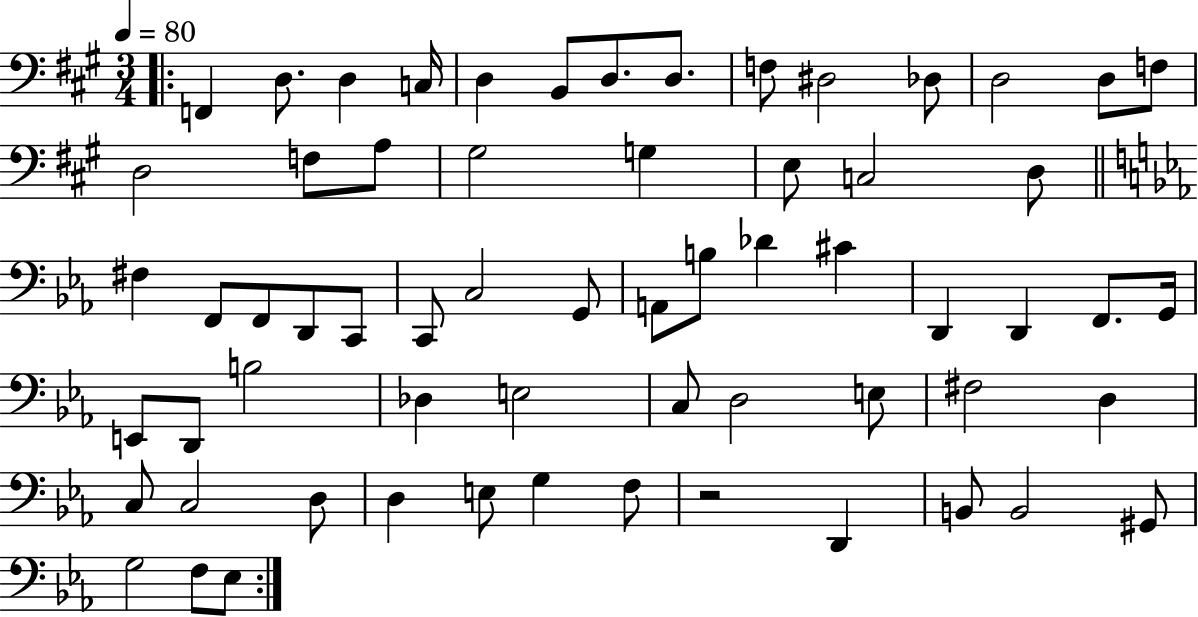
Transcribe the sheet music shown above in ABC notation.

X:1
T:
M:3/4
L:1/8
Q:1/4=80
K:A clef=bass
|: =F,,2 D,3/2 D,2 =C,/2 | D,2 B,, D,3/2 D,3/2 | =F, ^D,4 _D, | D,4 D, =F, |
D,4 =F, A, | G,4 =G,2 | E, =C,4 D, ||
K:Cm clef=bass
^F,2 =F,, =F,, D,, C,, | C,, C,4 G,, | =A,, =B, _D2 ^C2 | D,,2 D,,2 F,,3/2 G,,/2 |
=E,, D,, =B,4 | _D,2 =E,4 | C, D,4 =E, | ^F,4 D,2 |
C, C,4 D, | D,2 =E, G,2 F, | z4 D,,2 | =B,, =B,,4 ^G,, |
G,4 F, E, :|